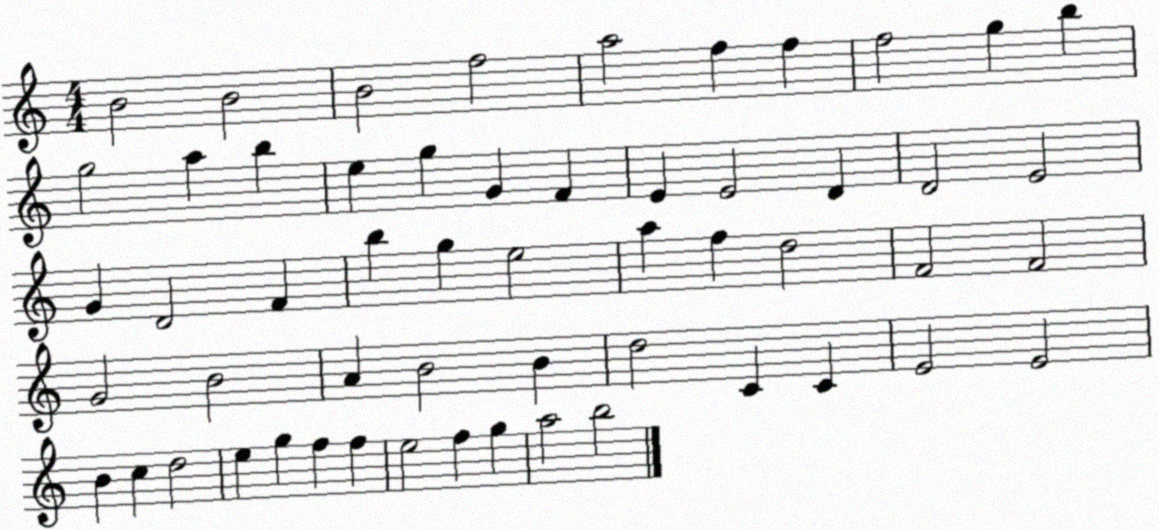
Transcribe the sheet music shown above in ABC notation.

X:1
T:
M:4/4
L:1/8
K:C
B4 B4 | B4 f4 | a4 f2 f2 | f4 g2 b2 |
g4 a2 b2 | e2 g2 G2 F2 | E2 E4 D2 | D4 E4 |
G2 D4 F2 | b2 g2 e4 | a2 f2 d4 | F4 F4 |
G4 B4 | A2 B4 B2 | d4 C2 C2 | E4 E4 |
B2 c2 d4 | e2 g2 f2 f2 | e4 f2 g2 | a4 b4 |]